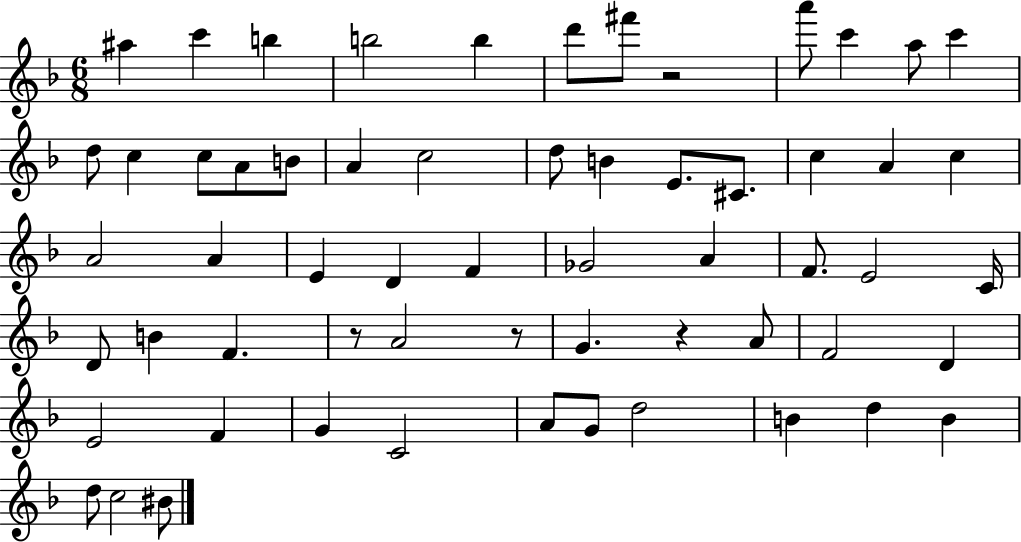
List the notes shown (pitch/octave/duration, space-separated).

A#5/q C6/q B5/q B5/h B5/q D6/e F#6/e R/h A6/e C6/q A5/e C6/q D5/e C5/q C5/e A4/e B4/e A4/q C5/h D5/e B4/q E4/e. C#4/e. C5/q A4/q C5/q A4/h A4/q E4/q D4/q F4/q Gb4/h A4/q F4/e. E4/h C4/s D4/e B4/q F4/q. R/e A4/h R/e G4/q. R/q A4/e F4/h D4/q E4/h F4/q G4/q C4/h A4/e G4/e D5/h B4/q D5/q B4/q D5/e C5/h B#4/e